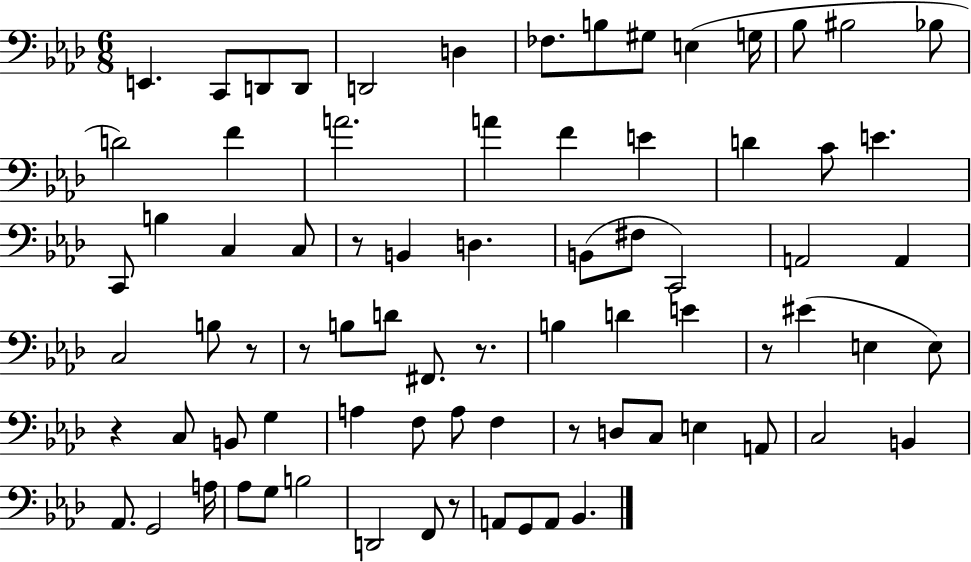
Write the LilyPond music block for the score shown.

{
  \clef bass
  \numericTimeSignature
  \time 6/8
  \key aes \major
  e,4. c,8 d,8 d,8 | d,2 d4 | fes8. b8 gis8 e4( g16 | bes8 bis2 bes8 | \break d'2) f'4 | a'2. | a'4 f'4 e'4 | d'4 c'8 e'4. | \break c,8 b4 c4 c8 | r8 b,4 d4. | b,8( fis8 c,2) | a,2 a,4 | \break c2 b8 r8 | r8 b8 d'8 fis,8. r8. | b4 d'4 e'4 | r8 eis'4( e4 e8) | \break r4 c8 b,8 g4 | a4 f8 a8 f4 | r8 d8 c8 e4 a,8 | c2 b,4 | \break aes,8. g,2 a16 | aes8 g8 b2 | d,2 f,8 r8 | a,8 g,8 a,8 bes,4. | \break \bar "|."
}